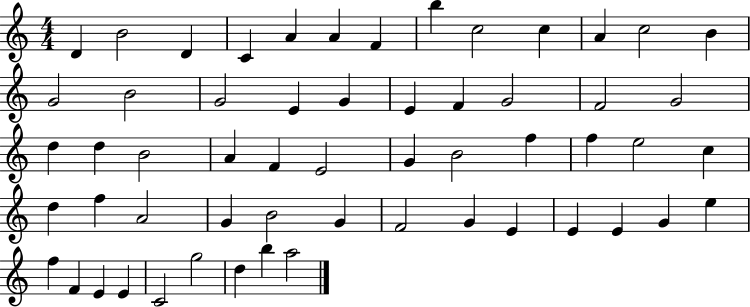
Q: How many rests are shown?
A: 0